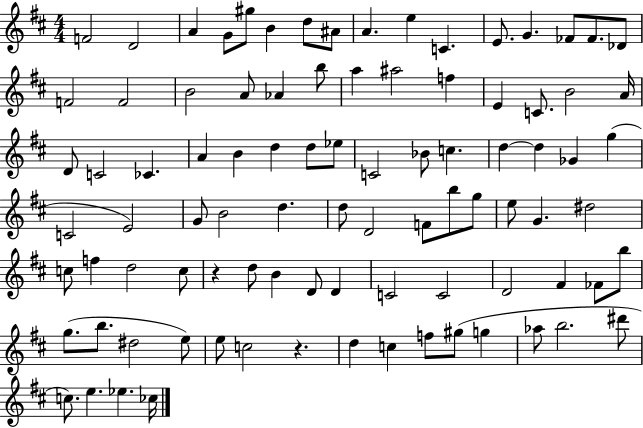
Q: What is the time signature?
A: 4/4